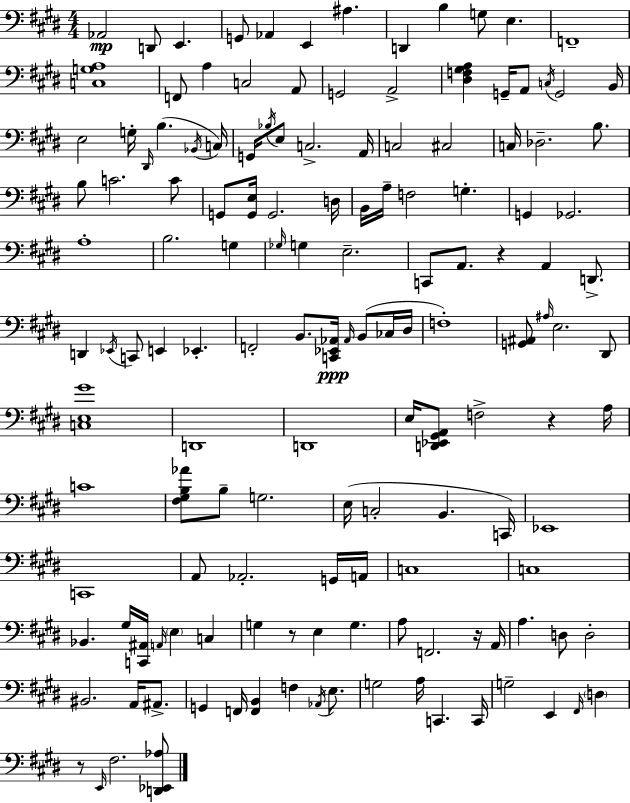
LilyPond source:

{
  \clef bass
  \numericTimeSignature
  \time 4/4
  \key e \major
  aes,2\mp d,8 e,4. | g,8 aes,4 e,4 ais4. | d,4 b4 g8 e4. | f,1-- | \break <c g a>1 | f,8 a4 c2 a,8 | g,2 a,2-> | <dis f gis a>4 g,16-- a,8 \acciaccatura { c16 } g,2 b,16 | \break e2 g16-. \grace { dis,16 }( b4. \acciaccatura { bes,16 } c16) | g,16 \acciaccatura { bes16 } e8 c2.-> a,16 | c2 cis2 | c16 des2.-- b8. | \break b8 c'2. c'8 | g,8 <g, e>16 g,2. d16 | b,16 a16-- f2 g4.-. | g,4 ges,2. | \break a1-. | b2. g4 | \grace { ges16 } g4 e2.-- | c,8 a,8. r4 a,4 d,8.-> | \break d,4 \acciaccatura { ees,16 } c,8 e,4 ees,4.-. | f,2-. b,8. <c, ees, aes,>16\ppp \grace { aes,16 } b,8( ces16 dis16 | f1-.) | <g, ais,>8 \grace { ais16 } e2. dis,8 | \break <c e gis'>1 | d,1 | d,1 | e16 <d, ees, gis, a,>8 f2-> r4 a16 | \break c'1 | <fis gis b aes'>8 b8-- g2. | e16( c2-. b,4. c,16) | ees,1 | \break c,1 | a,8 aes,2.-. g,16 a,16 | c1 | c1 | \break bes,4. gis16 <c, ais,>16 \grace { a,16 } \parenthesize e4 c4 | g4 r8 e4 g4. | a8 f,2. r16 a,16 | a4. d8 d2-. | \break bis,2. a,16 ais,8.-> | g,4 f,16 <f, b,>4 f4 \acciaccatura { aes,16 } e8. | g2 a16 c,4. c,16 | g2-- e,4 \grace { fis,16 } \parenthesize d4 | \break r8 \grace { e,16 } fis2. <d, ees, aes>8 | \bar "|."
}